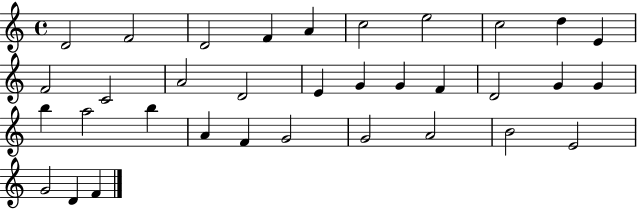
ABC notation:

X:1
T:
M:C
L:1/8
K:C
D4 F4 | D4 F2 A2 | c4 e4 | c4 d2 E2 |
F4 C4 | A4 D4 | E2 G2 G2 F2 | D4 G2 G2 |
b2 a4 b2 | A2 F2 G4 | G4 A4 | B4 E4 |
G4 D2 F2 |]